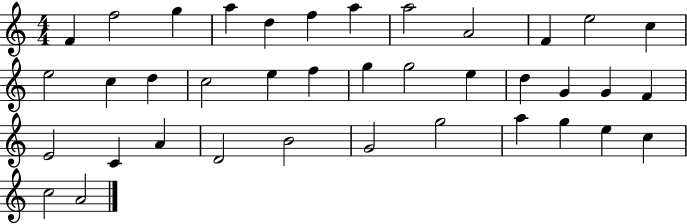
F4/q F5/h G5/q A5/q D5/q F5/q A5/q A5/h A4/h F4/q E5/h C5/q E5/h C5/q D5/q C5/h E5/q F5/q G5/q G5/h E5/q D5/q G4/q G4/q F4/q E4/h C4/q A4/q D4/h B4/h G4/h G5/h A5/q G5/q E5/q C5/q C5/h A4/h